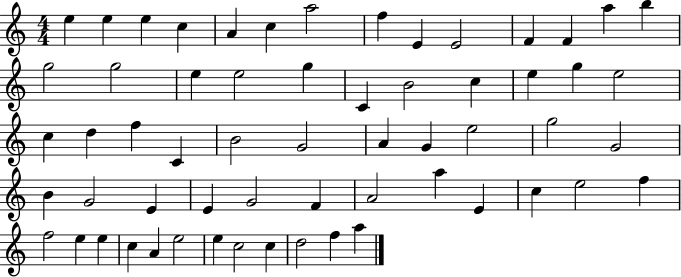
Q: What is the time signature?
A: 4/4